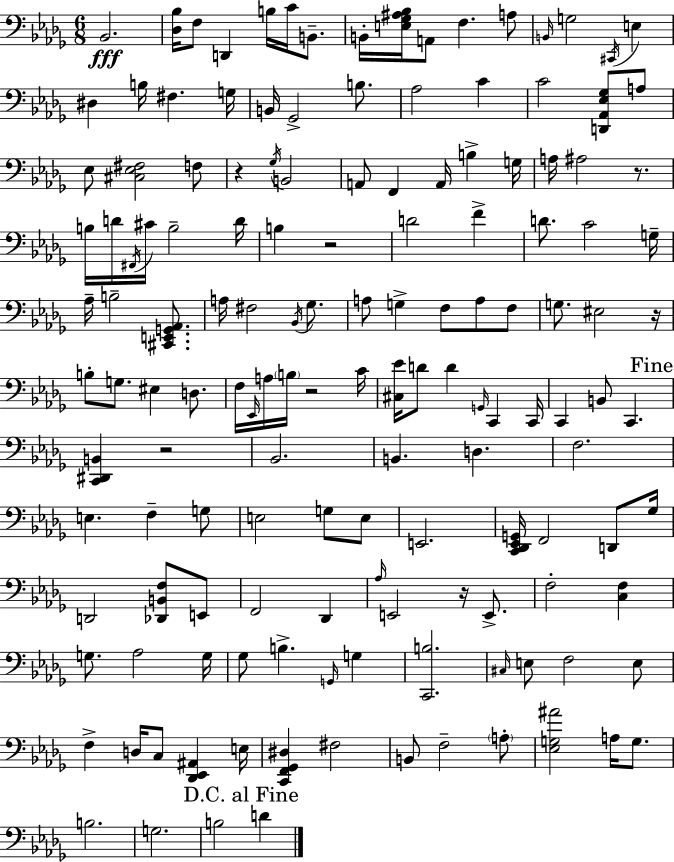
Bb2/h. [Db3,Bb3]/s F3/e D2/q B3/s C4/s B2/e. B2/s [E3,Gb3,A#3,Bb3]/s A2/e F3/q. A3/e {B2/s} G3/h {C#2/s} E3/q D#3/q B3/s F#3/q. G3/s B2/s Gb2/h B3/e. Ab3/h C4/q C4/h [D2,Ab2,Eb3,Gb3]/e A3/e Eb3/e [C#3,Eb3,F#3]/h F3/e R/q {Gb3/s} B2/h A2/e F2/q A2/s B3/q G3/s A3/s A#3/h R/e. B3/s D4/s {F#2/s} C#4/s B3/h D4/s B3/q R/h D4/h F4/q D4/e. C4/h G3/s Ab3/s B3/h [C#2,E2,G2,Ab2]/e. A3/s F#3/h {Bb2/s} Gb3/e. A3/e G3/q F3/e A3/e F3/e G3/e. E#3/h R/s B3/e G3/e. E#3/q D3/e. F3/s {Eb2/s} A3/s B3/s R/h C4/s [C#3,Eb4]/s D4/e D4/q {G2/s} C2/q C2/s C2/q B2/e C2/q. [C2,D#2,B2]/q R/h Bb2/h. B2/q. D3/q. F3/h. E3/q. F3/q G3/e E3/h G3/e E3/e E2/h. [C2,Db2,Eb2,G2]/s F2/h D2/e Gb3/s D2/h [Db2,B2,F3]/e E2/e F2/h Db2/q {Ab3/s} E2/h R/s E2/e. F3/h [C3,F3]/q G3/e. Ab3/h G3/s Gb3/e B3/q. {G2/s} G3/q [C2,B3]/h. {C#3/s} E3/e F3/h E3/e F3/q D3/s C3/e [Db2,Eb2,A#2]/q E3/s [C2,F2,Gb2,D#3]/q F#3/h B2/e F3/h A3/e [Eb3,G3,A#4]/h A3/s G3/e. B3/h. G3/h. B3/h D4/q